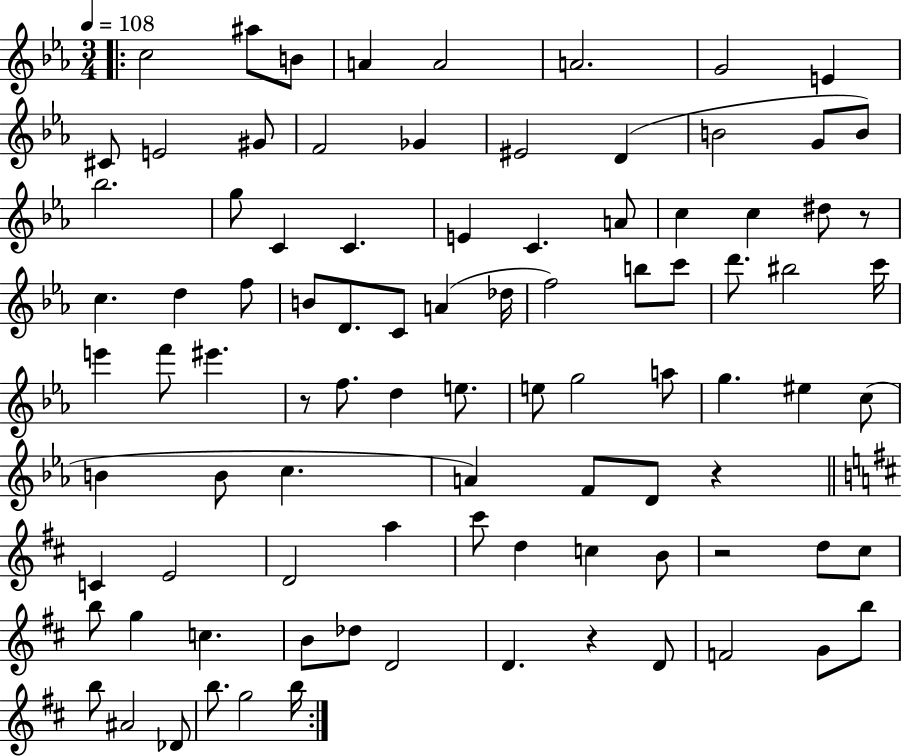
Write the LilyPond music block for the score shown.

{
  \clef treble
  \numericTimeSignature
  \time 3/4
  \key ees \major
  \tempo 4 = 108
  \repeat volta 2 { \bar ".|:" c''2 ais''8 b'8 | a'4 a'2 | a'2. | g'2 e'4 | \break cis'8 e'2 gis'8 | f'2 ges'4 | eis'2 d'4( | b'2 g'8 b'8) | \break bes''2. | g''8 c'4 c'4. | e'4 c'4. a'8 | c''4 c''4 dis''8 r8 | \break c''4. d''4 f''8 | b'8 d'8. c'8 a'4( des''16 | f''2) b''8 c'''8 | d'''8. bis''2 c'''16 | \break e'''4 f'''8 eis'''4. | r8 f''8. d''4 e''8. | e''8 g''2 a''8 | g''4. eis''4 c''8( | \break b'4 b'8 c''4. | a'4) f'8 d'8 r4 | \bar "||" \break \key d \major c'4 e'2 | d'2 a''4 | cis'''8 d''4 c''4 b'8 | r2 d''8 cis''8 | \break b''8 g''4 c''4. | b'8 des''8 d'2 | d'4. r4 d'8 | f'2 g'8 b''8 | \break b''8 ais'2 des'8 | b''8. g''2 b''16 | }
}